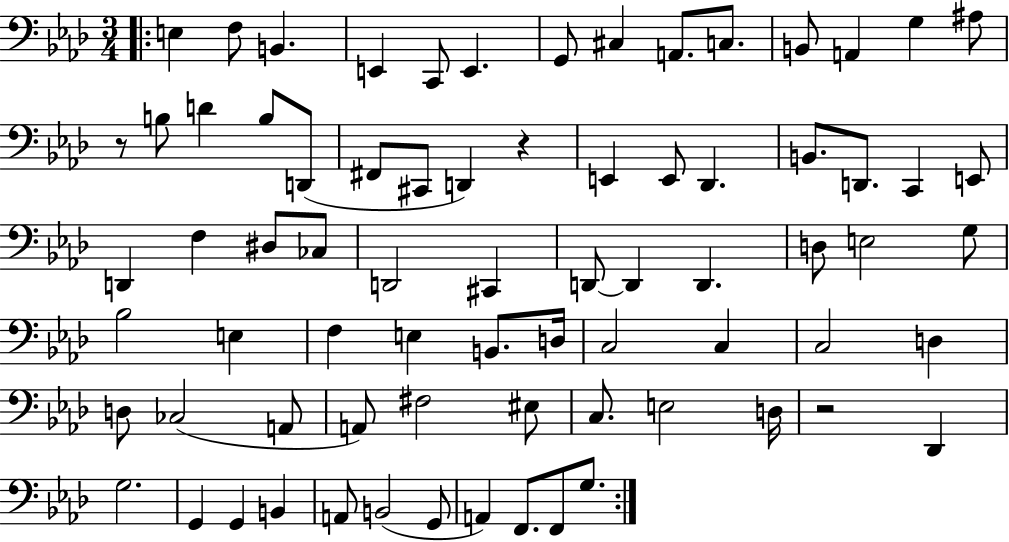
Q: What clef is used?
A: bass